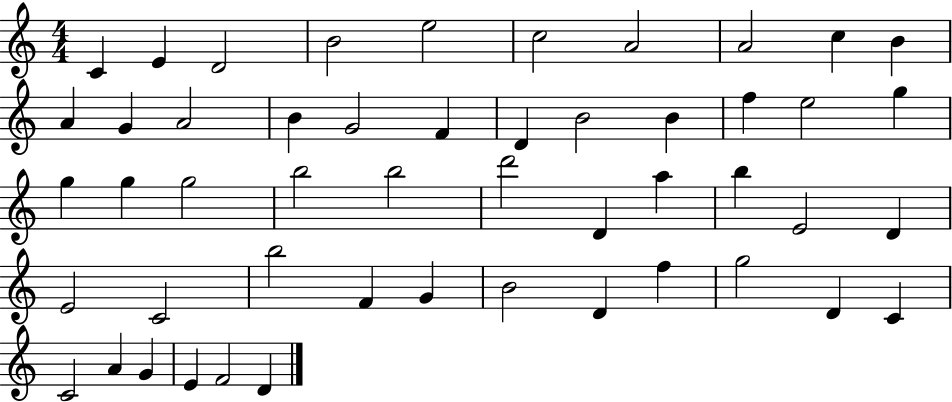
{
  \clef treble
  \numericTimeSignature
  \time 4/4
  \key c \major
  c'4 e'4 d'2 | b'2 e''2 | c''2 a'2 | a'2 c''4 b'4 | \break a'4 g'4 a'2 | b'4 g'2 f'4 | d'4 b'2 b'4 | f''4 e''2 g''4 | \break g''4 g''4 g''2 | b''2 b''2 | d'''2 d'4 a''4 | b''4 e'2 d'4 | \break e'2 c'2 | b''2 f'4 g'4 | b'2 d'4 f''4 | g''2 d'4 c'4 | \break c'2 a'4 g'4 | e'4 f'2 d'4 | \bar "|."
}